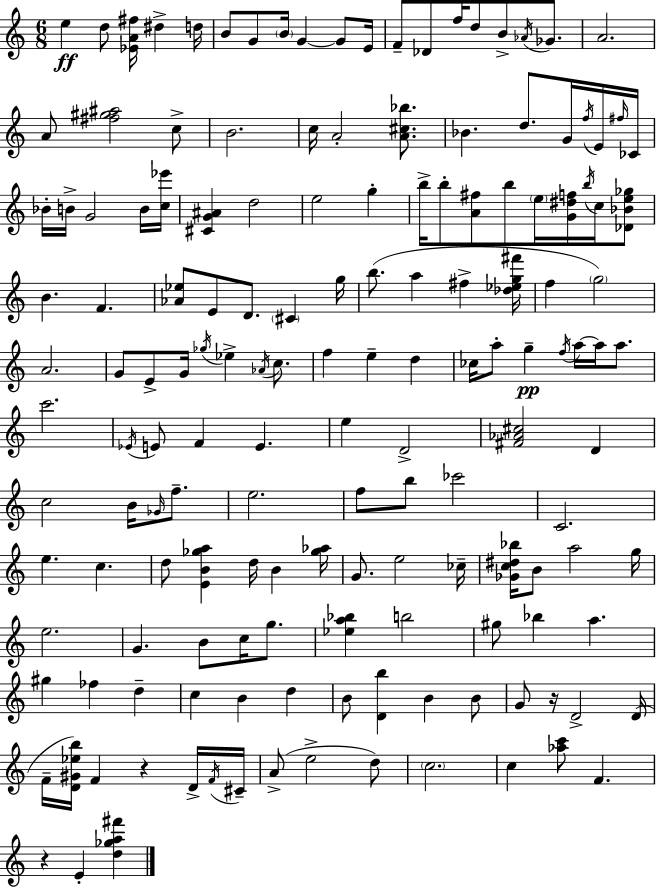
{
  \clef treble
  \numericTimeSignature
  \time 6/8
  \key c \major
  e''4\ff d''8 <ees' a' fis''>16 dis''4-> d''16 | b'8 g'8 \parenthesize b'16 g'4~ g'8 e'16 | f'8-- des'8 f''16 d''8 b'8-> \acciaccatura { aes'16 } ges'8. | a'2. | \break a'8 <fis'' gis'' ais''>2 c''8-> | b'2. | c''16 a'2-. <a' cis'' bes''>8. | bes'4. d''8. g'16 \acciaccatura { f''16 } e'16 \grace { fis''16 } ces'16 | \break bes'16-. b'16-> g'2 b'16 <c'' ees'''>16 | <cis' g' ais'>4 d''2 | e''2 g''4-. | b''16-> b''8-. <a' fis''>8 b''8 \parenthesize e''16 <g' dis'' f''>16 \acciaccatura { b''16 } c''16 <des' bes' e'' ges''>8 | \break b'4. f'4. | <aes' ees''>8 e'8 d'8. \parenthesize cis'4 g''16 | b''8.( a''4 fis''4-> <des'' ees'' g'' fis'''>16 | f''4 \parenthesize g''2) | \break a'2. | g'8 e'8-> g'16 \acciaccatura { ges''16 } ees''4-> \acciaccatura { aes'16 } c''8. | f''4 e''4-- d''4 | ces''16 a''8-. g''4--\pp \acciaccatura { f''16 } a''16~ a''16 a''8. | \break c'''2. | \acciaccatura { ees'16 } e'8 f'4 e'4. | e''4 d'2-> | <fis' aes' cis''>2 d'4 | \break c''2 b'16 \grace { ges'16 } f''8.-- | e''2. | f''8 b''8 ces'''2 | c'2. | \break e''4. c''4. | d''8 <e' b' ges'' a''>4 d''16 b'4 <ges'' aes''>16 | g'8. e''2 ces''16-- | <ges' c'' dis'' bes''>16 b'8 a''2 g''16 | \break e''2. | g'4. b'8 c''16 g''8. | <ees'' a'' bes''>4 b''2 | gis''8 bes''4 a''4. | \break gis''4 fes''4 d''4-- | c''4 b'4 d''4 | b'8 <d' b''>4 b'4 b'8 | g'8 r16 d'2-> d'16( | \break f'16-- <d' gis' ees'' b''>16) f'4 r4 d'16-> \acciaccatura { f'16 } cis'16-- | a'8->( e''2-> d''8) | \parenthesize c''2. | c''4 <aes'' c'''>8 f'4. | \break r4 e'4-. <d'' ges'' a'' fis'''>4 | \bar "|."
}